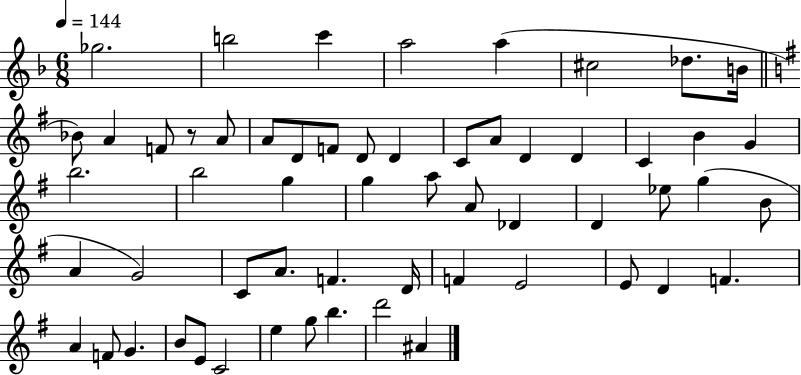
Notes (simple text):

Gb5/h. B5/h C6/q A5/h A5/q C#5/h Db5/e. B4/s Bb4/e A4/q F4/e R/e A4/e A4/e D4/e F4/e D4/e D4/q C4/e A4/e D4/q D4/q C4/q B4/q G4/q B5/h. B5/h G5/q G5/q A5/e A4/e Db4/q D4/q Eb5/e G5/q B4/e A4/q G4/h C4/e A4/e. F4/q. D4/s F4/q E4/h E4/e D4/q F4/q. A4/q F4/e G4/q. B4/e E4/e C4/h E5/q G5/e B5/q. D6/h A#4/q